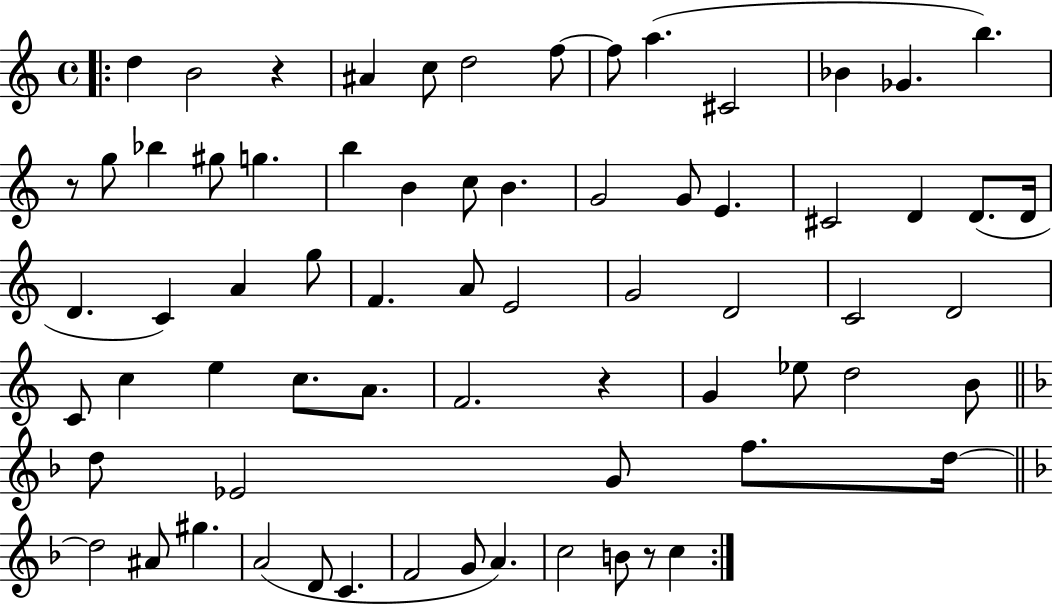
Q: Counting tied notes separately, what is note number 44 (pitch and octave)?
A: F4